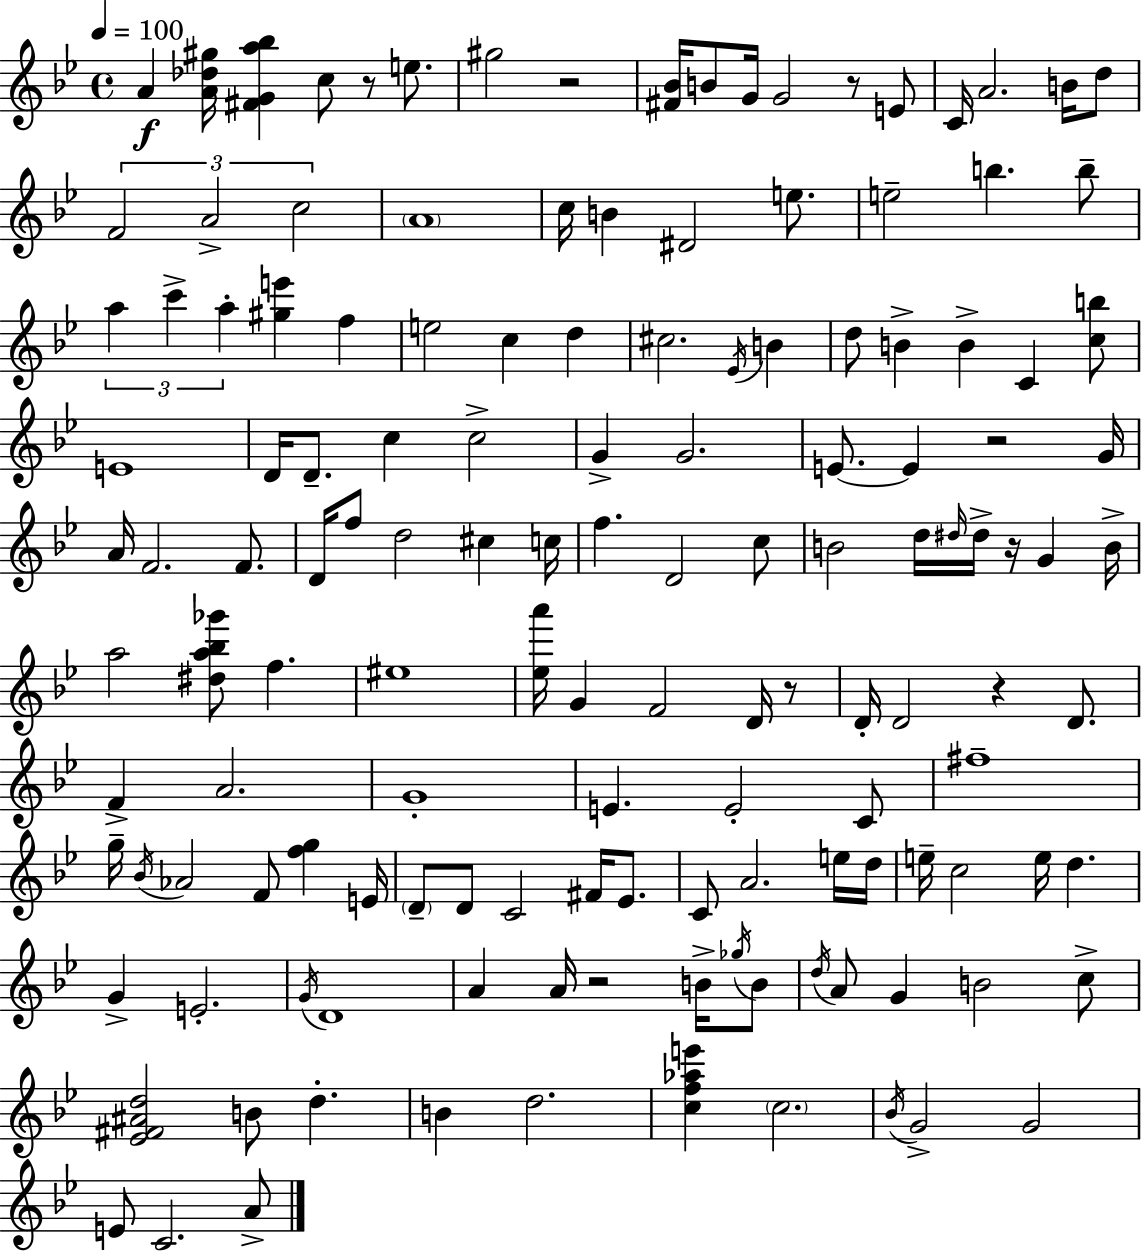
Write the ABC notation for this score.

X:1
T:
M:C
L:1/8
Q:1/4=100
K:Gm
!f!A2 [A_d^g]/2 [^F=Gab]2 c z =e3/2 | ^g4 z4 | [^FB]/2 =B G/2 G4 z =E | C/2 A6 =B/2 d |
(3F4 !accent!A4 c4 | A8 | c/2 =B2 ^D4 =e3/2 | !tenuto!=e4 =b3 !tenuto!=b |
(3a2 !accent!c'2 .a2 [^g=e']2 f2 | =e4 c2 d2 | ^c6 {/E/2} =B2 | d !accent!=B2 !accent!=B2 C2 [c=b] |
=E8 | D/2 !tenuto!D3/2 c2 !accent!c4 | !accent!G2 G6 | =E3/2- =E2 z4 G/2 |
A/2 F6 F3/2 | D/2 f d4 ^c2 =c/2 | f3 D4 c | =B4 d/2 {^d/2} !accent!^d/2 z/2 G2 !accent!=B/2 |
a4 [^dab_g'] f3 | ^e8 | [ea']/2 G2 F4 D/2 z | .D/2 D4 z2 D3/2 |
!accent!F2 A6 | .G8 | =E3 .=E4 C | !tenuto!^f8 |
!tenuto!g/2 {/B/2} _A4 F [fg]2 =E/2 | !tenuto!D D C4 ^F/2 E3/2 | C A6 =e/2 d/2 | !tenuto!=e/2 c4 =e/2 d3 |
!accent!G2 .=E6 | {/G/2} D8 | A2 A/2 z4 !accent!=B/2 {/_g/2} =B | {/d/2} A G2 =B4 !accent!c |
[E^F^Ad]4 =B .d3 | =B2 d6 | [cf_a=e']2 c6 | {/B/2} !accent!G4 G4 |
=E C6 !accent!A |]